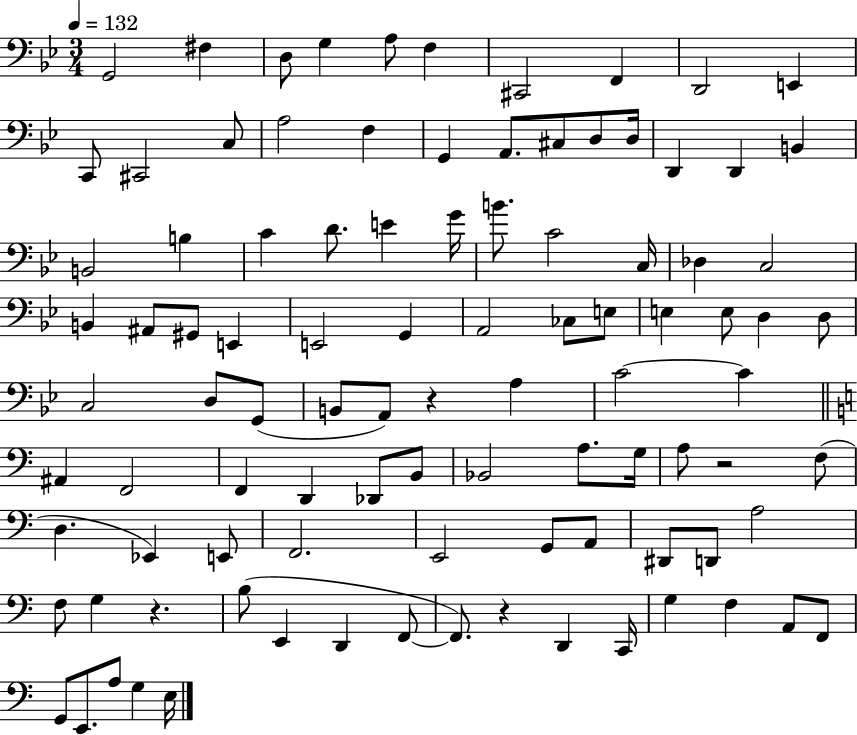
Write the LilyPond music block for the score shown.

{
  \clef bass
  \numericTimeSignature
  \time 3/4
  \key bes \major
  \tempo 4 = 132
  g,2 fis4 | d8 g4 a8 f4 | cis,2 f,4 | d,2 e,4 | \break c,8 cis,2 c8 | a2 f4 | g,4 a,8. cis8 d8 d16 | d,4 d,4 b,4 | \break b,2 b4 | c'4 d'8. e'4 g'16 | b'8. c'2 c16 | des4 c2 | \break b,4 ais,8 gis,8 e,4 | e,2 g,4 | a,2 ces8 e8 | e4 e8 d4 d8 | \break c2 d8 g,8( | b,8 a,8) r4 a4 | c'2~ c'4 | \bar "||" \break \key c \major ais,4 f,2 | f,4 d,4 des,8 b,8 | bes,2 a8. g16 | a8 r2 f8( | \break d4. ees,4) e,8 | f,2. | e,2 g,8 a,8 | dis,8 d,8 a2 | \break f8 g4 r4. | b8( e,4 d,4 f,8~ | f,8.) r4 d,4 c,16 | g4 f4 a,8 f,8 | \break g,8 e,8. a8 g4 e16 | \bar "|."
}